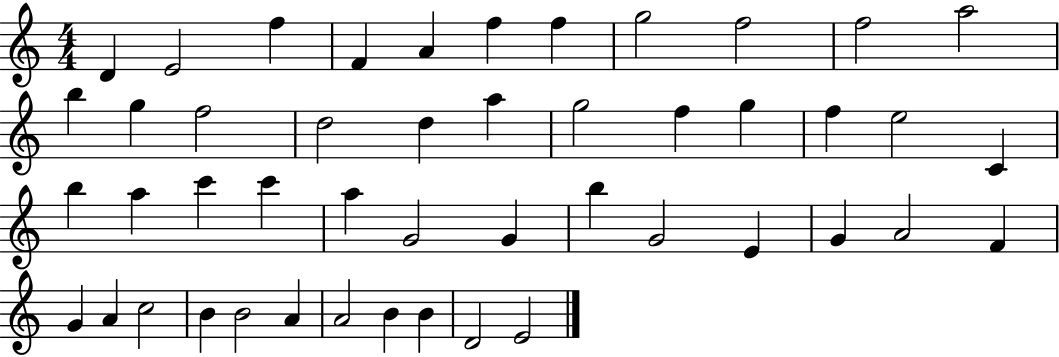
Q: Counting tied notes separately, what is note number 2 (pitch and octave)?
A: E4